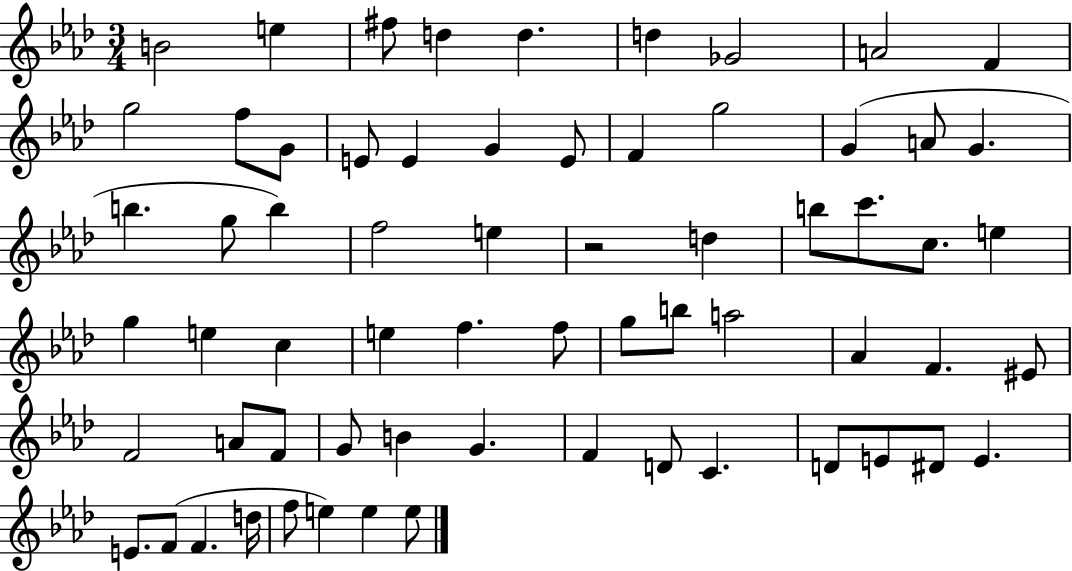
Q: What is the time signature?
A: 3/4